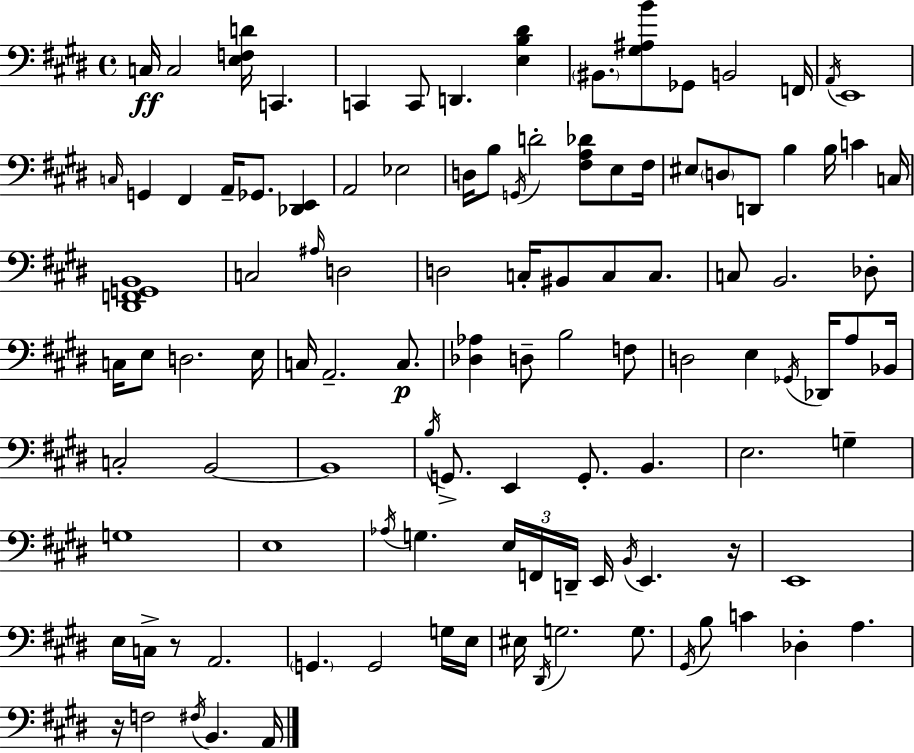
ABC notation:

X:1
T:
M:C
L:1/8
K:E clef=bass
!ff!=C,/2 =C,4 [E,=F,=D]/2 =C,,3 | =C,,2 =C,, =D,,3 [E,B,^D]2 | ^B,,3/2 [G,^A,=B] _G,, =B,,4 =F,,/2 | {/A,,/2} E,,8 |
{=C,/2} =G,,2 F,,2 !tenuto!A,,/2 _G,,3/2 [_D,,E,,]2 | A,,4 _E,4 | =D,/2 B, {/=G,,/2} .=D4 [F,A,_D] E, F,/2 | ^E, =D, =D,, B,2 B,/2 =C2 =C,/2 |
[D,,=F,,=G,,B,,]8 | =C,4 {^A,/2} =D,4 | =D,4 .=C,/2 ^B,, =C, =C,3/2 | =C, B,,6 ._D, |
=C,/2 E, =D,6 E,/2 | =C,/2 !tenuto!A,,6 !p!=C,3/2 | [_D,_A,]2 !tenuto!=D, B,4 =F, | =D,4 E,2 {/_G,,/2} _D,,/2 A, _B,,/2 |
.=C,4 B,,4- | B,,8 | {/B,/2} !accent!=G,,3/2 E,,2 .=G,,3/2 B,,3 | E,6 !tenuto!=G,2 |
=G,8 | E,8 | {/_A,/2} =G,3 (3E,/2 =F,,/2 !tenuto!=D,,/2 E,,/2 {/B,,/2} E,,3 z/2 | E,,8 |
E,/2 !accent!=C,/2 z A,,6 | =G,,3 =G,,4 =G,/2 E,/2 | ^E,/2 {/D,,/2} =G,6 =G,3/2 | {/G,,/2} B, =C2 ._D,2 A,3 |
z/2 =F,4 {/^F,/2} B,,3 A,,/2 |]